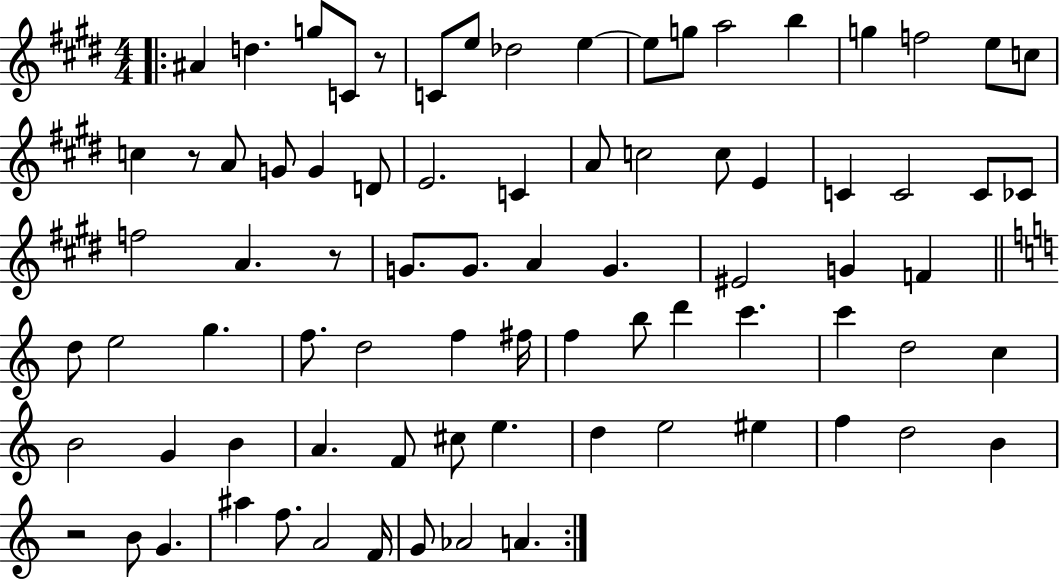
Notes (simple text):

A#4/q D5/q. G5/e C4/e R/e C4/e E5/e Db5/h E5/q E5/e G5/e A5/h B5/q G5/q F5/h E5/e C5/e C5/q R/e A4/e G4/e G4/q D4/e E4/h. C4/q A4/e C5/h C5/e E4/q C4/q C4/h C4/e Cb4/e F5/h A4/q. R/e G4/e. G4/e. A4/q G4/q. E#4/h G4/q F4/q D5/e E5/h G5/q. F5/e. D5/h F5/q F#5/s F5/q B5/e D6/q C6/q. C6/q D5/h C5/q B4/h G4/q B4/q A4/q. F4/e C#5/e E5/q. D5/q E5/h E#5/q F5/q D5/h B4/q R/h B4/e G4/q. A#5/q F5/e. A4/h F4/s G4/e Ab4/h A4/q.